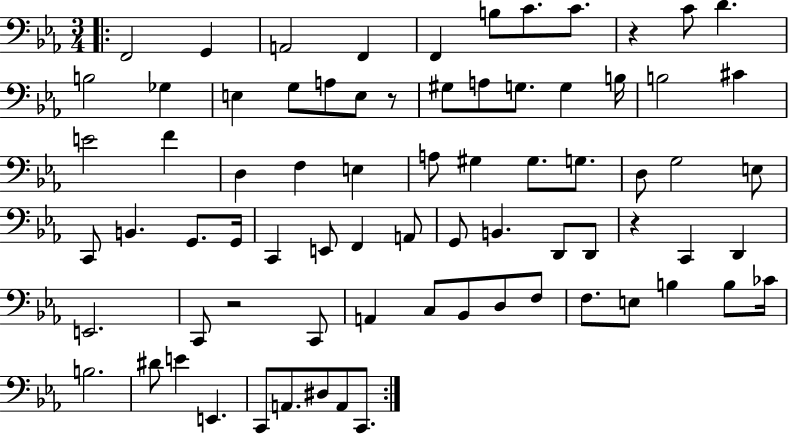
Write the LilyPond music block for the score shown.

{
  \clef bass
  \numericTimeSignature
  \time 3/4
  \key ees \major
  \repeat volta 2 { \bar ".|:" f,2 g,4 | a,2 f,4 | f,4 b8 c'8. c'8. | r4 c'8 d'4. | \break b2 ges4 | e4 g8 a8 e8 r8 | gis8 a8 g8. g4 b16 | b2 cis'4 | \break e'2 f'4 | d4 f4 e4 | a8 gis4 gis8. g8. | d8 g2 e8 | \break c,8 b,4. g,8. g,16 | c,4 e,8 f,4 a,8 | g,8 b,4. d,8 d,8 | r4 c,4 d,4 | \break e,2. | c,8 r2 c,8 | a,4 c8 bes,8 d8 f8 | f8. e8 b4 b8 ces'16 | \break b2. | dis'8 e'4 e,4. | c,8 a,8. dis8 a,8 c,8. | }
}